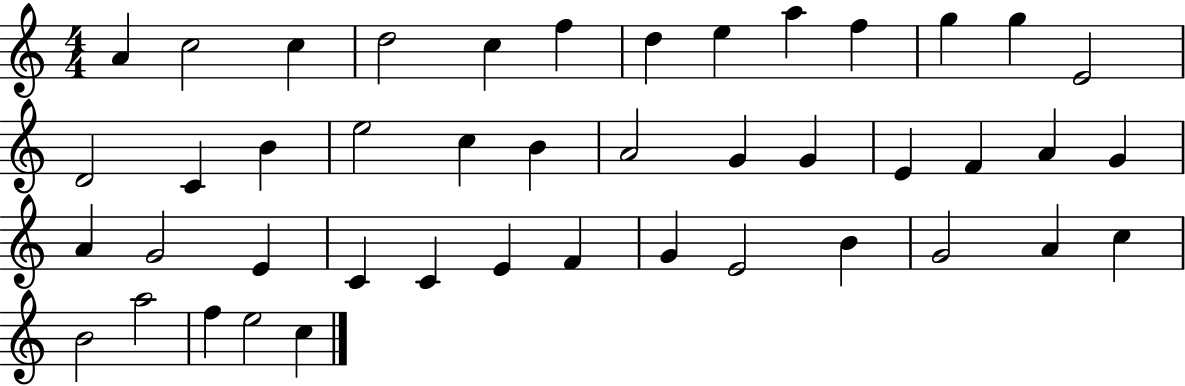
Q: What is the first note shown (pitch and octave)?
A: A4